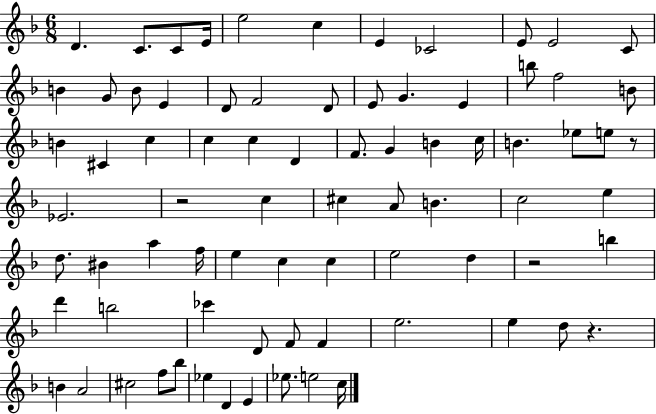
X:1
T:
M:6/8
L:1/8
K:F
D3 C3/2 C E/2 | e4 c2 | E2 _C4 | E E4 C |
=B2 G =B E2 | D F4 D | E G3 E2 | =b f4 =B |
=B2 ^C2 =c2 | c2 c2 D2 | F3/2 G2 =B2 c/2 | =B3 _e =e z |
_E6 | z4 c2 | ^c2 A =B3 | c4 e2 |
d3/2 ^B2 a2 f/2 | e2 c2 c2 | e4 d2 | z4 =b2 |
d'2 =b4 | _c'2 D F F2 | e6 | e2 d z3 |
=B2 A4 | ^c4 f b | _e2 D2 =E2 | _e3/2 =e4 c/2 |]